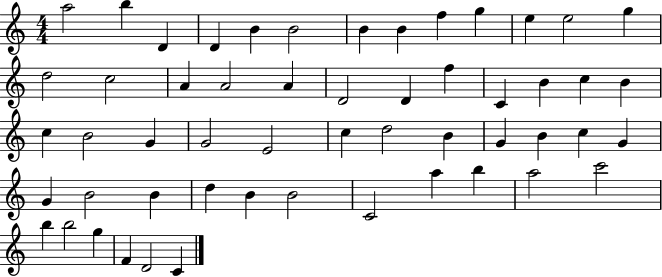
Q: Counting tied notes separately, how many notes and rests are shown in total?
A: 54